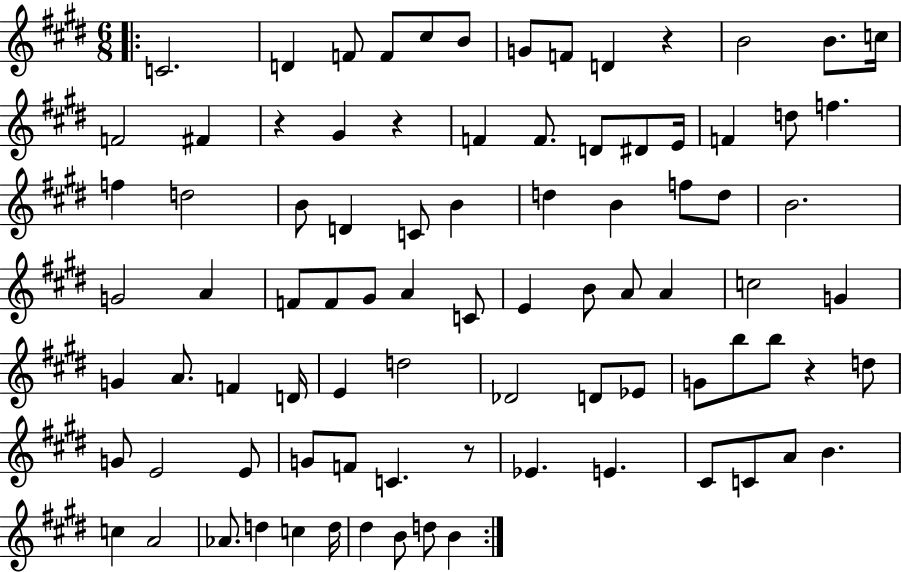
{
  \clef treble
  \numericTimeSignature
  \time 6/8
  \key e \major
  \repeat volta 2 { \bar ".|:" c'2. | d'4 f'8 f'8 cis''8 b'8 | g'8 f'8 d'4 r4 | b'2 b'8. c''16 | \break f'2 fis'4 | r4 gis'4 r4 | f'4 f'8. d'8 dis'8 e'16 | f'4 d''8 f''4. | \break f''4 d''2 | b'8 d'4 c'8 b'4 | d''4 b'4 f''8 d''8 | b'2. | \break g'2 a'4 | f'8 f'8 gis'8 a'4 c'8 | e'4 b'8 a'8 a'4 | c''2 g'4 | \break g'4 a'8. f'4 d'16 | e'4 d''2 | des'2 d'8 ees'8 | g'8 b''8 b''8 r4 d''8 | \break g'8 e'2 e'8 | g'8 f'8 c'4. r8 | ees'4. e'4. | cis'8 c'8 a'8 b'4. | \break c''4 a'2 | aes'8. d''4 c''4 d''16 | dis''4 b'8 d''8 b'4 | }
}